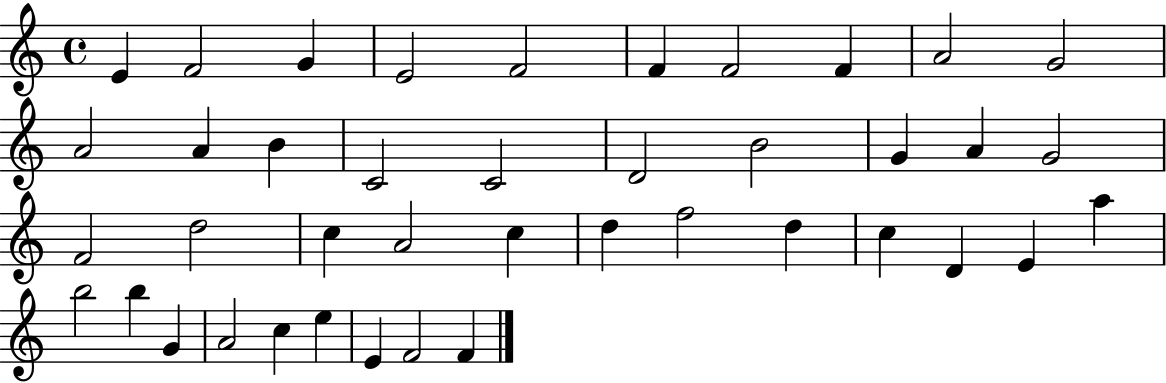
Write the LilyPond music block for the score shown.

{
  \clef treble
  \time 4/4
  \defaultTimeSignature
  \key c \major
  e'4 f'2 g'4 | e'2 f'2 | f'4 f'2 f'4 | a'2 g'2 | \break a'2 a'4 b'4 | c'2 c'2 | d'2 b'2 | g'4 a'4 g'2 | \break f'2 d''2 | c''4 a'2 c''4 | d''4 f''2 d''4 | c''4 d'4 e'4 a''4 | \break b''2 b''4 g'4 | a'2 c''4 e''4 | e'4 f'2 f'4 | \bar "|."
}